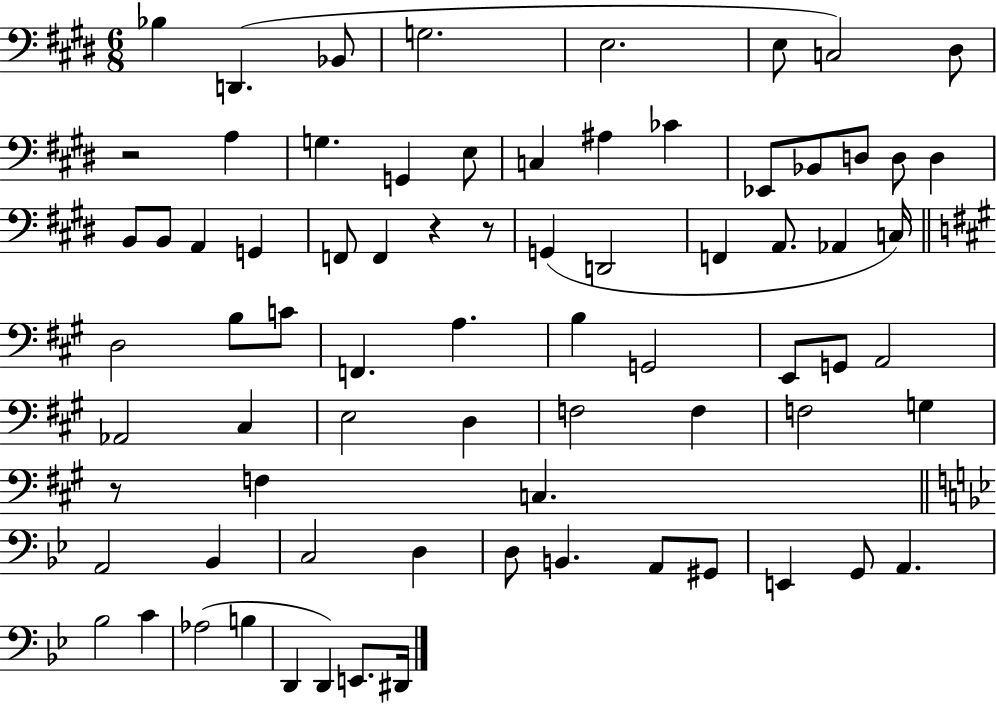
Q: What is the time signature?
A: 6/8